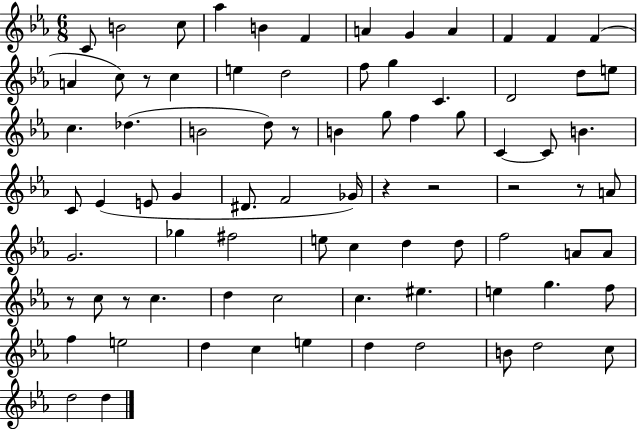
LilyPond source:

{
  \clef treble
  \numericTimeSignature
  \time 6/8
  \key ees \major
  c'8 b'2 c''8 | aes''4 b'4 f'4 | a'4 g'4 a'4 | f'4 f'4 f'4( | \break a'4 c''8) r8 c''4 | e''4 d''2 | f''8 g''4 c'4. | d'2 d''8 e''8 | \break c''4. des''4.( | b'2 d''8) r8 | b'4 g''8 f''4 g''8 | c'4~ c'8 b'4. | \break c'8 ees'4( e'8 g'4 | dis'8. f'2 ges'16) | r4 r2 | r2 r8 a'8 | \break g'2. | ges''4 fis''2 | e''8 c''4 d''4 d''8 | f''2 a'8 a'8 | \break r8 c''8 r8 c''4. | d''4 c''2 | c''4. eis''4. | e''4 g''4. f''8 | \break f''4 e''2 | d''4 c''4 e''4 | d''4 d''2 | b'8 d''2 c''8 | \break d''2 d''4 | \bar "|."
}